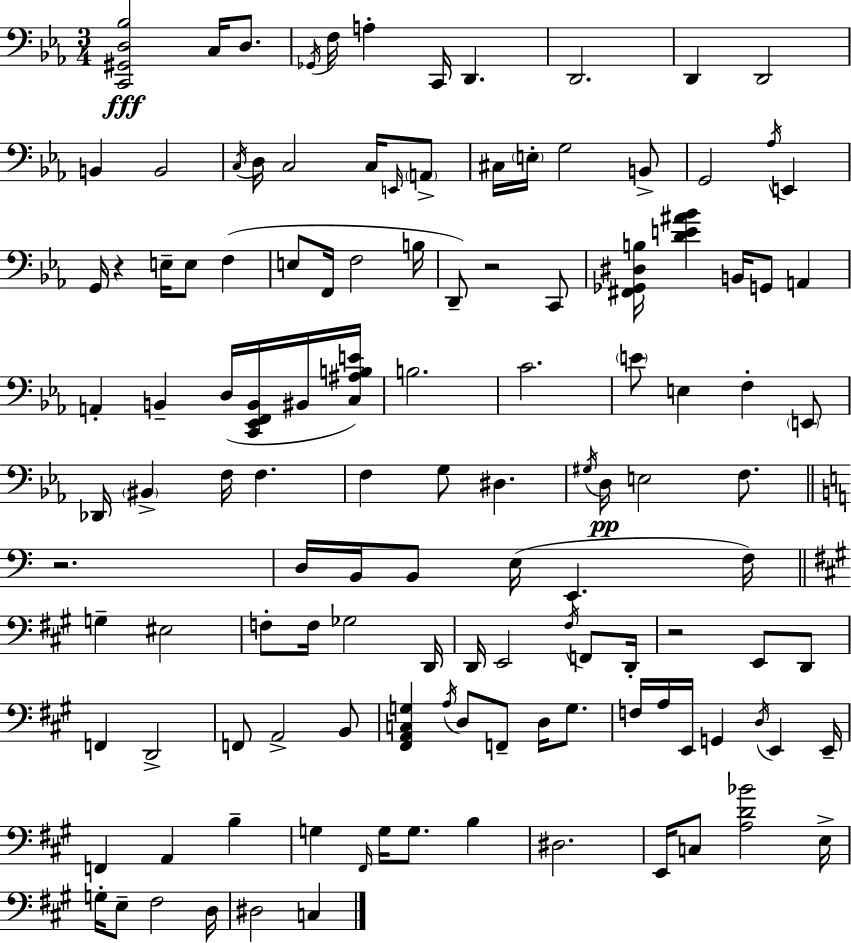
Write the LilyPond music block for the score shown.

{
  \clef bass
  \numericTimeSignature
  \time 3/4
  \key c \minor
  <c, gis, d bes>2\fff c16 d8. | \acciaccatura { ges,16 } f16 a4-. c,16 d,4. | d,2. | d,4 d,2 | \break b,4 b,2 | \acciaccatura { c16 } d16 c2 c16 \grace { e,16 } \parenthesize a,8-> | cis16 \parenthesize e16-. g2 b,8-> | g,2 \acciaccatura { aes16 } e,4 | \break g,16 r4 e16-- e8 f4( | e8 f,16 f2 b16 | d,8--) r2 c,8 | <fis, ges, dis b>16 <d' e' ais' bes'>4 b,16 g,8 a,4 | \break a,4-. b,4-- d16( <c, ees, f, b,>16 bis,16 <c ais b e'>16) | b2. | c'2. | \parenthesize e'8 e4 f4-. \parenthesize e,8 | \break des,16 \parenthesize bis,4-> f16 f4. | f4 g8 dis4. | \acciaccatura { gis16 }\pp d16 e2 f8. | \bar "||" \break \key c \major r2. | d16 b,16 b,8 e16( e,4. f16) | \bar "||" \break \key a \major g4-- eis2 | f8-. f16 ges2 d,16 | d,16 e,2 \acciaccatura { fis16 } f,8 d,16-. | r2 e,8 d,8 | \break f,4 d,2-> | f,8 a,2-> b,8 | <fis, a, c g>4 \acciaccatura { a16 } d8 f,8-- d16 g8. | f16 a16 e,16 g,4 \acciaccatura { d16 } e,4 e,16-- | \break f,4 a,4 b4-- | g4 \grace { fis,16 } g16 g8. b4 | dis2. | e,16 c8 <a d' bes'>2 e16-> | \break g16-. e8-- fis2 d16 | dis2 c4 | \bar "|."
}